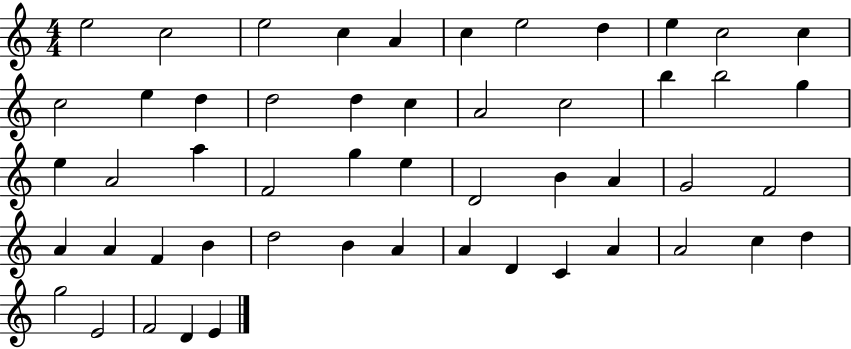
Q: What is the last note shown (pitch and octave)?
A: E4